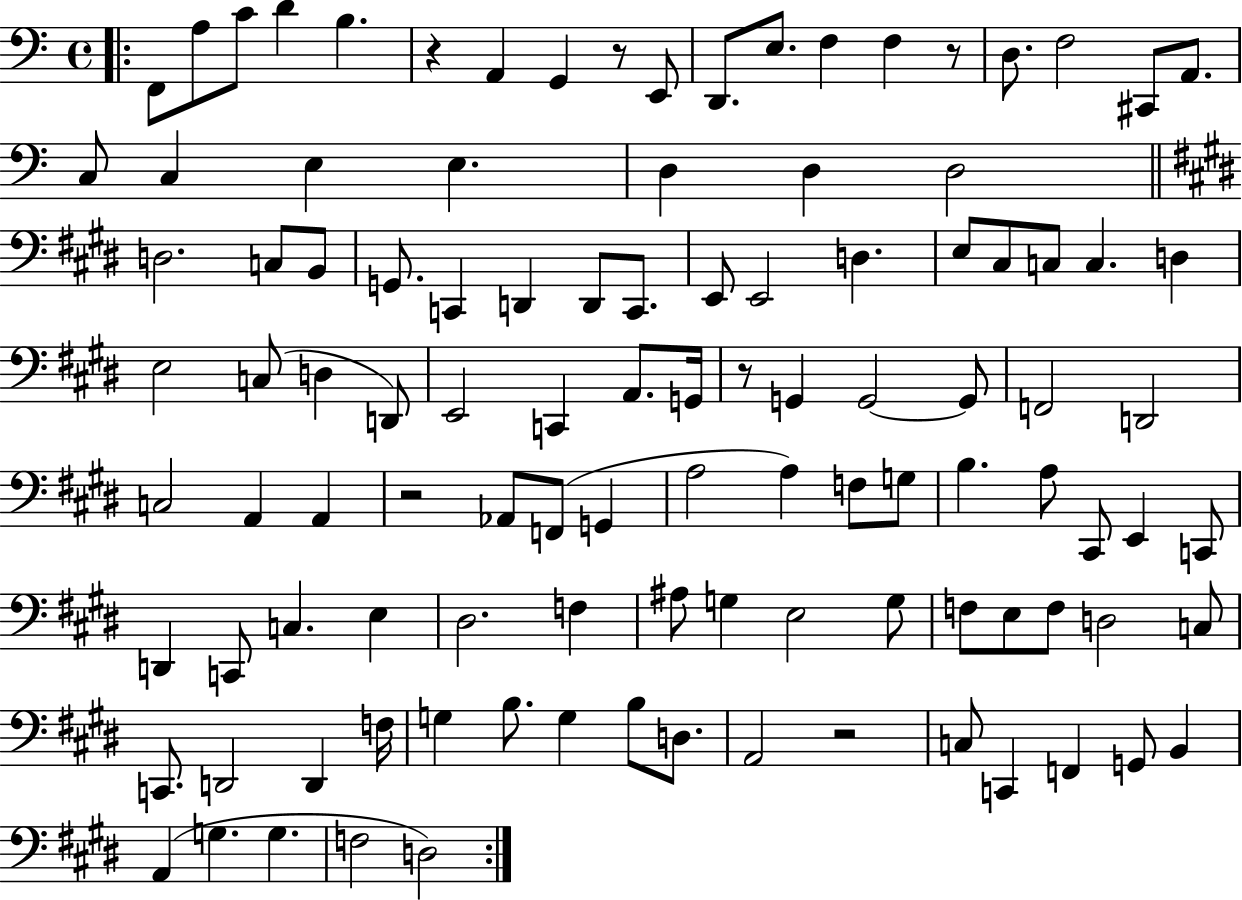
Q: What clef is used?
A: bass